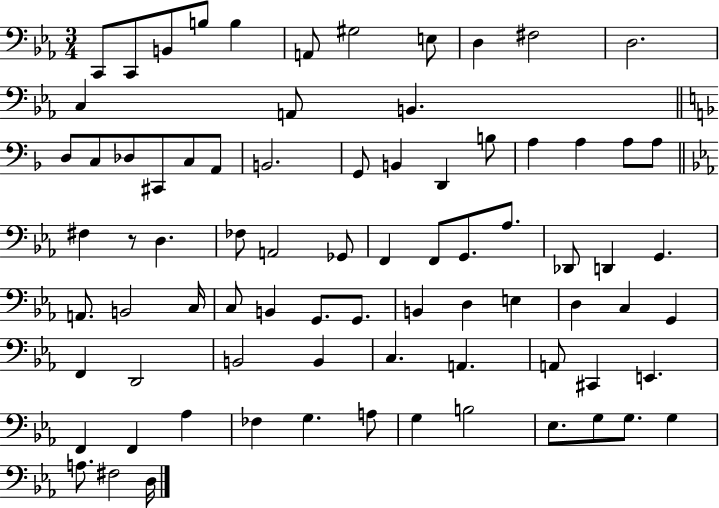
X:1
T:
M:3/4
L:1/8
K:Eb clef=bass
C,, C,, =B,, =B, =B,2 | =A,, ^G,4 =E, | D,2 ^F,4 | D,6 |
C,2 =A,, =B,,3 ||
K:F clef=bass
D, C, _D, ^C,, =C, A,, | =B,,6 | G,, =B,,2 D,,2 =B, | A,2 A,2 A, A, ||
K:Eb clef=bass
^F,2 z D,3 | _F, =A,,4 _G,, | F,,2 F,, G,,3/2 A,3/2 | _D,, =D,,2 G,,3 |
=A,,3/2 =B,,4 C,/2 | C, =B,,2 G,,3/2 G,,3/2 | =B,,2 D,2 =E,2 | D,2 C,2 G,,2 |
F,,2 D,,4 | =B,,4 =B,,2 | C,3 =A,,3 | =A,, ^C,,2 =E,,3 |
F,,2 F,,2 A,2 | _F,2 G,3 =A, | G,2 =B,4 | E,3/2 G, G,3/2 G,2 |
=A,3/2 ^F,4 D,/2 |]